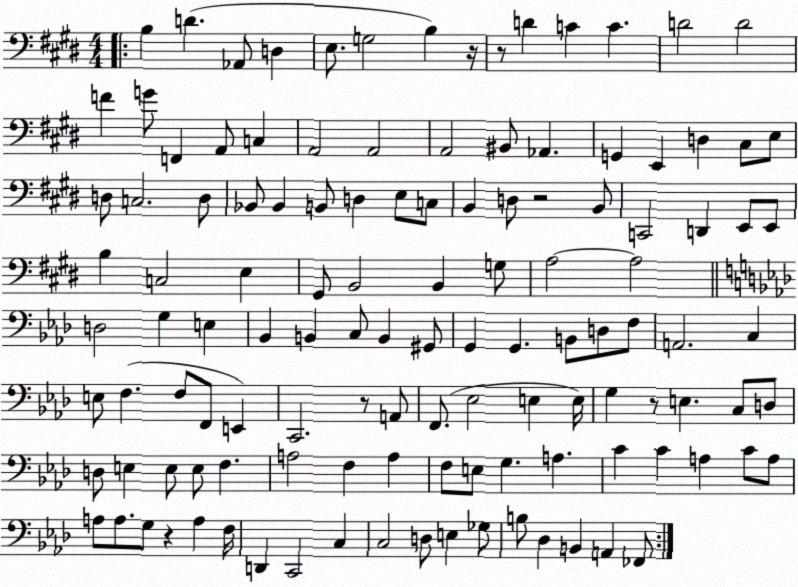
X:1
T:
M:4/4
L:1/8
K:E clef=bass
|: B,2 (=D3 _A,, =D,2 | E,3/2 =G,4 B,2) z/2 | z =D2 =C2 =C3 | =D4 =D4 |
=F2 =G =F,,2 A,, =C,2 | A,,4 A,,4 | A,,4 ^B,, _A,,3 | =G,,2 E,,2 =D,2 C, E, |
=D, =C,6 =D, | _B,, _B,,2 =B,, =D,2 E, =C, | B,,2 =D, z4 B,, | =C,,4 =D,,2 E,, E,, |
B,2 =C,4 E,2 | G,, B,,4 B,,2 =G, | A,4- A,4 ||
K:Fm clef=bass
=D,4 G,2 =E,2 | B,,2 =B,,2 C, =B,,2 ^G,, | G,,2 G,,3 =B,, =D, F, | =A,,6 C,2 |
=E, (F,3 F, F,, =E,,2) | C,,6 z =A,, | (F,,3/2 E,4 =E,2 =E,/2) | G,2 z =E,3 C, =D, |
=D, =E,2 =E, =E, F,3 | =A,4 F,2 =A,2 | F, =E, G,3 =A,3 | C2 C2 =A,2 C =A, |
=A, =A,3/2 G, z2 =A,2 F,/2 | =D,,2 C,,4 C,2 | C,4 =D, =E,2 _G, | =B, D,2 =B,,2 =A,,2 _F,, :|